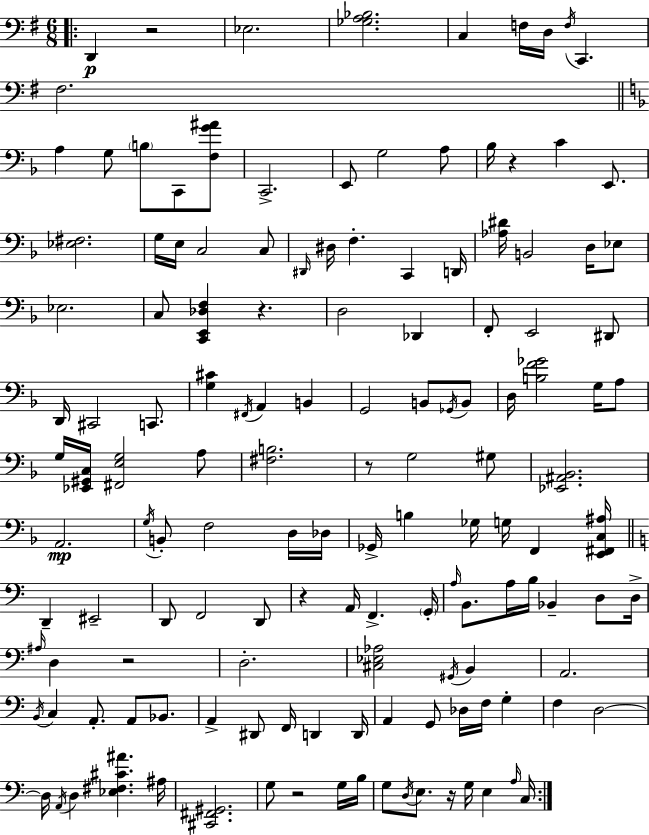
{
  \clef bass
  \numericTimeSignature
  \time 6/8
  \key e \minor
  \repeat volta 2 { \bar ".|:" d,4\p r2 | ees2. | <ges a bes>2. | c4 f16 d16 \acciaccatura { f16 } c,4. | \break fis2. | \bar "||" \break \key f \major a4 g8 \parenthesize b8 c,8 <f g' ais'>8 | c,2.-> | e,8 g2 a8 | bes16 r4 c'4 e,8. | \break <ees fis>2. | g16 e16 c2 c8 | \grace { dis,16 } dis16 f4.-. c,4 d,16 | <aes dis'>16 b,2 d16 ees8 | \break ees2. | c8 <c, e, des f>4 r4. | d2 des,4 | f,8-. e,2 dis,8 | \break d,16 cis,2 c,8. | <g cis'>4 \acciaccatura { fis,16 } a,4 b,4 | g,2 b,8 \acciaccatura { ges,16 } b,8 | d16 <b f' ges'>2 g16 a8 | \break g16 <ees, gis, c>16 <fis, e g>2 a8 | <fis b>2. | r8 g2 gis8 | <ees, ais, bes,>2. | \break a,2.\mp | \acciaccatura { g16 } b,8-. f2 d16 des16 | ges,16-> b4 ges16 g16 f,4 <e, fis, c ais>16 | \bar "||" \break \key c \major d,4-- eis,2-- | d,8 f,2 d,8 | r4 a,16 f,4.-> \parenthesize g,16-. | \grace { a16 } b,8. a16 b16 bes,4-- d8 d16-> | \break \grace { ais16 } d4 r2 | d2.-. | <cis ees aes>2 \acciaccatura { gis,16 } b,4 | a,2. | \break \acciaccatura { b,16 } c4 a,8.-. a,8 bes,8. | a,4-> dis,8 f,16 d,4 d,16 | a,4 g,8 des16 f16 g4-. | f4 d2~ | \break d16 \acciaccatura { a,16 } d4 <ees fis cis' ais'>4. ais16 | <cis, fis, gis,>2. | g8 r2 g16 b16 | g8 \acciaccatura { d16 } e8. r16 g16 e4 \grace { a16 } c16 | \break }
}